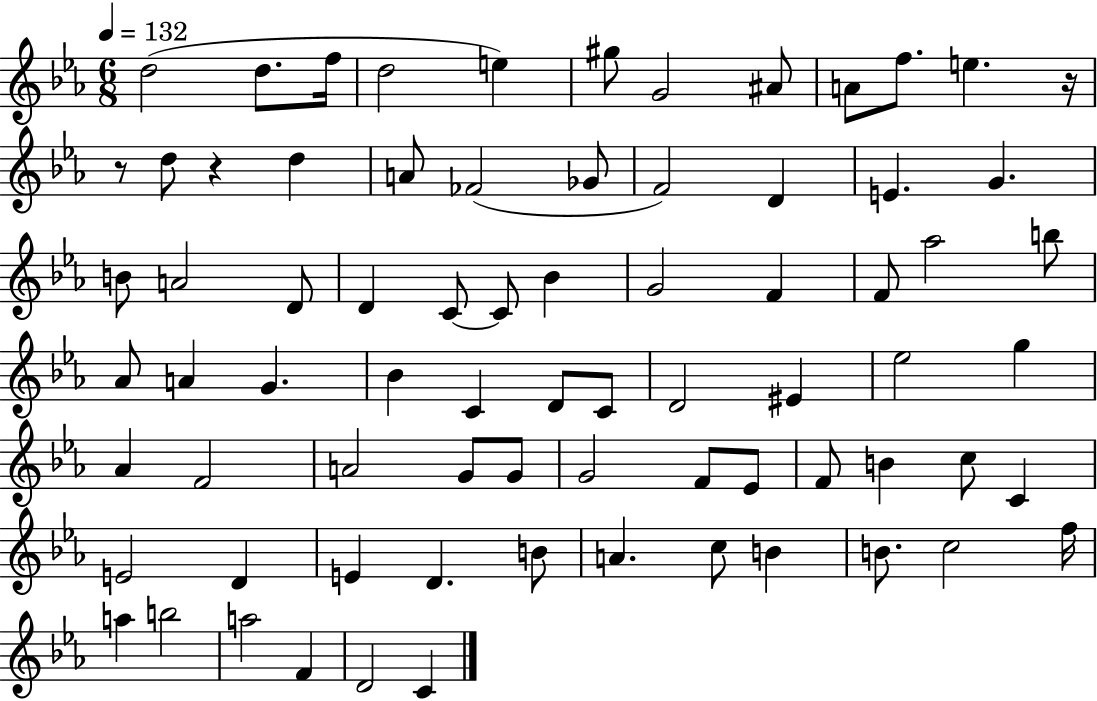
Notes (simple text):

D5/h D5/e. F5/s D5/h E5/q G#5/e G4/h A#4/e A4/e F5/e. E5/q. R/s R/e D5/e R/q D5/q A4/e Fb4/h Gb4/e F4/h D4/q E4/q. G4/q. B4/e A4/h D4/e D4/q C4/e C4/e Bb4/q G4/h F4/q F4/e Ab5/h B5/e Ab4/e A4/q G4/q. Bb4/q C4/q D4/e C4/e D4/h E#4/q Eb5/h G5/q Ab4/q F4/h A4/h G4/e G4/e G4/h F4/e Eb4/e F4/e B4/q C5/e C4/q E4/h D4/q E4/q D4/q. B4/e A4/q. C5/e B4/q B4/e. C5/h F5/s A5/q B5/h A5/h F4/q D4/h C4/q